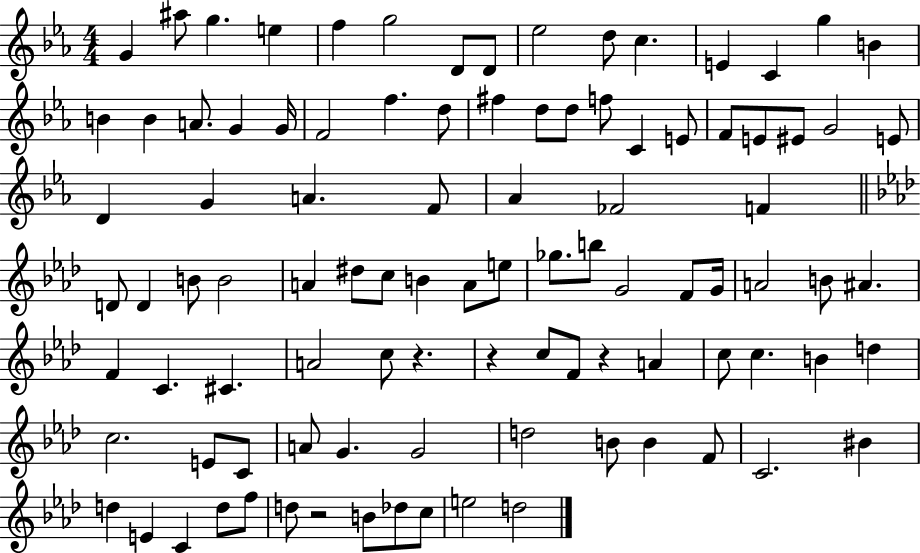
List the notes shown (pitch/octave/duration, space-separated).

G4/q A#5/e G5/q. E5/q F5/q G5/h D4/e D4/e Eb5/h D5/e C5/q. E4/q C4/q G5/q B4/q B4/q B4/q A4/e. G4/q G4/s F4/h F5/q. D5/e F#5/q D5/e D5/e F5/e C4/q E4/e F4/e E4/e E#4/e G4/h E4/e D4/q G4/q A4/q. F4/e Ab4/q Fb4/h F4/q D4/e D4/q B4/e B4/h A4/q D#5/e C5/e B4/q A4/e E5/e Gb5/e. B5/e G4/h F4/e G4/s A4/h B4/e A#4/q. F4/q C4/q. C#4/q. A4/h C5/e R/q. R/q C5/e F4/e R/q A4/q C5/e C5/q. B4/q D5/q C5/h. E4/e C4/e A4/e G4/q. G4/h D5/h B4/e B4/q F4/e C4/h. B#4/q D5/q E4/q C4/q D5/e F5/e D5/e R/h B4/e Db5/e C5/e E5/h D5/h